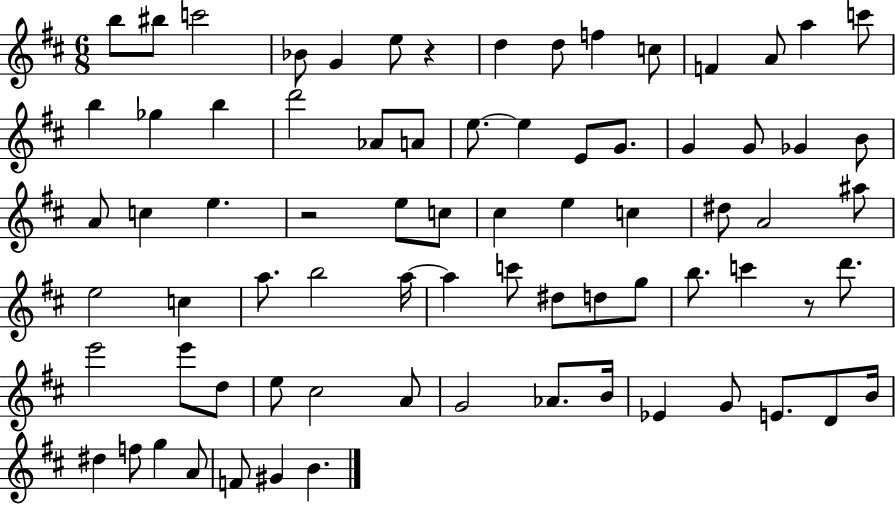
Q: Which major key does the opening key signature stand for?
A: D major